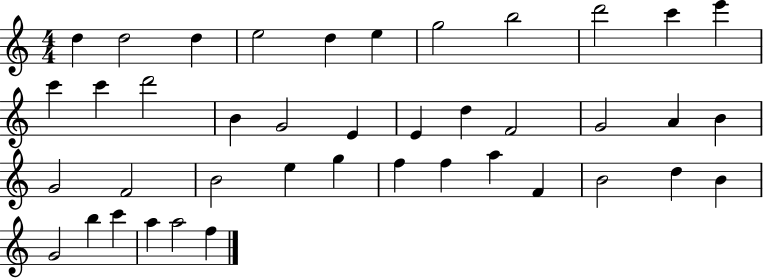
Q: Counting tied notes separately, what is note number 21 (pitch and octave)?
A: G4